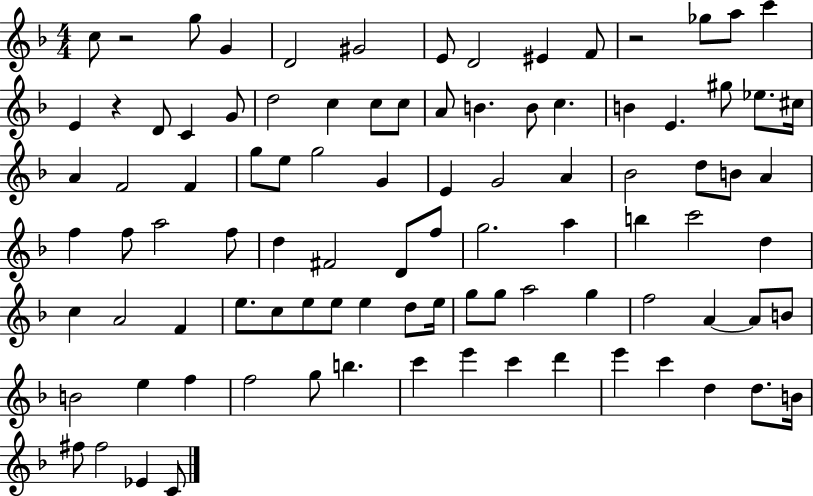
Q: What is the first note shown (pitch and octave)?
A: C5